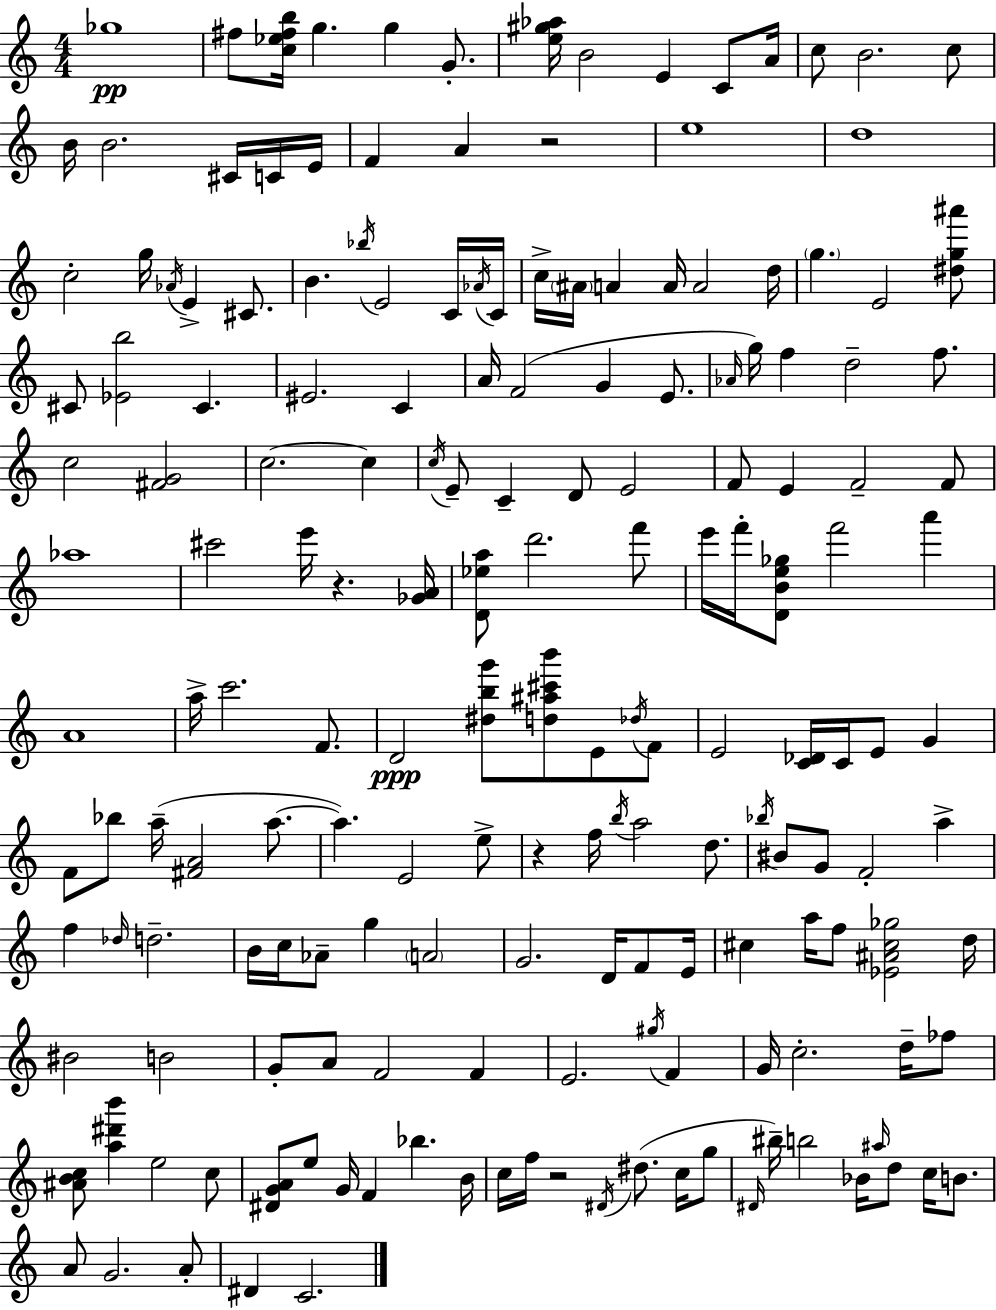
Gb5/w F#5/e [C5,Eb5,F#5,B5]/s G5/q. G5/q G4/e. [E5,G#5,Ab5]/s B4/h E4/q C4/e A4/s C5/e B4/h. C5/e B4/s B4/h. C#4/s C4/s E4/s F4/q A4/q R/h E5/w D5/w C5/h G5/s {Ab4/s} E4/q C#4/e. B4/q. {Bb5/s} E4/h C4/s {Ab4/s} C4/s C5/s A#4/s A4/q A4/s A4/h D5/s G5/q. E4/h [D#5,G5,A#6]/e C#4/e [Eb4,B5]/h C#4/q. E#4/h. C4/q A4/s F4/h G4/q E4/e. {Ab4/s} G5/s F5/q D5/h F5/e. C5/h [F#4,G4]/h C5/h. C5/q {C5/s} E4/e C4/q D4/e E4/h F4/e E4/q F4/h F4/e Ab5/w C#6/h E6/s R/q. [Gb4,A4]/s [D4,Eb5,A5]/e D6/h. F6/e E6/s F6/s [D4,B4,E5,Gb5]/e F6/h A6/q A4/w A5/s C6/h. F4/e. D4/h [D#5,B5,G6]/e [D5,A#5,C#6,B6]/e E4/e {Db5/s} F4/e E4/h [C4,Db4]/s C4/s E4/e G4/q F4/e Bb5/e A5/s [F#4,A4]/h A5/e. A5/q. E4/h E5/e R/q F5/s {B5/s} A5/h D5/e. {Bb5/s} B#4/e G4/e F4/h A5/q F5/q {Db5/s} D5/h. B4/s C5/s Ab4/e G5/q A4/h G4/h. D4/s F4/e E4/s C#5/q A5/s F5/e [Eb4,A#4,C#5,Gb5]/h D5/s B#4/h B4/h G4/e A4/e F4/h F4/q E4/h. {G#5/s} F4/q G4/s C5/h. D5/s Fb5/e [A#4,B4,C5]/e [A5,D#6,B6]/q E5/h C5/e [D#4,G4,A4]/e E5/e G4/s F4/q Bb5/q. B4/s C5/s F5/s R/h {D#4/s} D#5/e. C5/s G5/e {D#4/s} B#5/s B5/h Bb4/s {A#5/s} D5/e C5/s B4/e. A4/e G4/h. A4/e D#4/q C4/h.